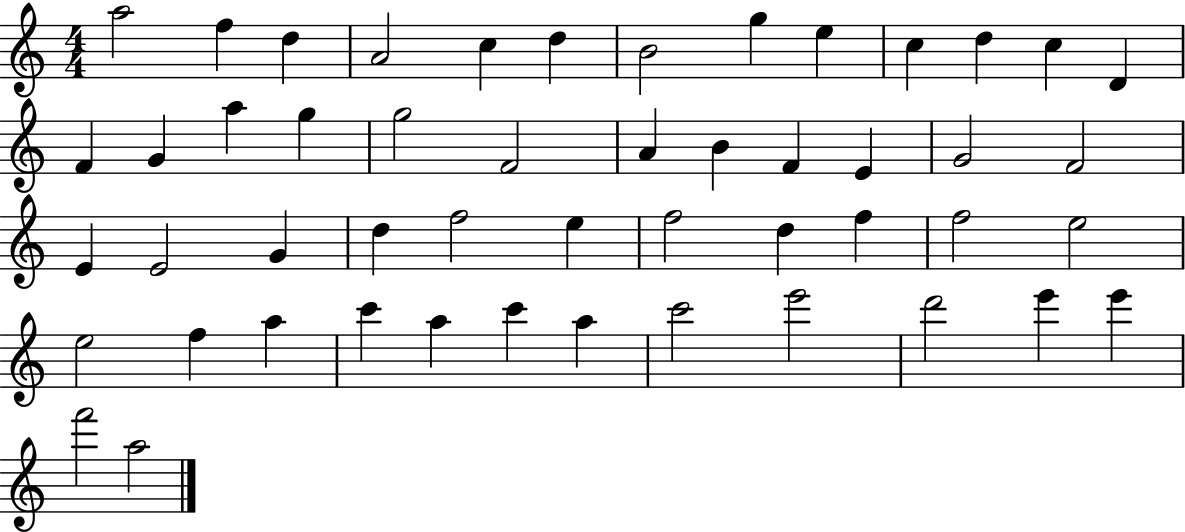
{
  \clef treble
  \numericTimeSignature
  \time 4/4
  \key c \major
  a''2 f''4 d''4 | a'2 c''4 d''4 | b'2 g''4 e''4 | c''4 d''4 c''4 d'4 | \break f'4 g'4 a''4 g''4 | g''2 f'2 | a'4 b'4 f'4 e'4 | g'2 f'2 | \break e'4 e'2 g'4 | d''4 f''2 e''4 | f''2 d''4 f''4 | f''2 e''2 | \break e''2 f''4 a''4 | c'''4 a''4 c'''4 a''4 | c'''2 e'''2 | d'''2 e'''4 e'''4 | \break f'''2 a''2 | \bar "|."
}